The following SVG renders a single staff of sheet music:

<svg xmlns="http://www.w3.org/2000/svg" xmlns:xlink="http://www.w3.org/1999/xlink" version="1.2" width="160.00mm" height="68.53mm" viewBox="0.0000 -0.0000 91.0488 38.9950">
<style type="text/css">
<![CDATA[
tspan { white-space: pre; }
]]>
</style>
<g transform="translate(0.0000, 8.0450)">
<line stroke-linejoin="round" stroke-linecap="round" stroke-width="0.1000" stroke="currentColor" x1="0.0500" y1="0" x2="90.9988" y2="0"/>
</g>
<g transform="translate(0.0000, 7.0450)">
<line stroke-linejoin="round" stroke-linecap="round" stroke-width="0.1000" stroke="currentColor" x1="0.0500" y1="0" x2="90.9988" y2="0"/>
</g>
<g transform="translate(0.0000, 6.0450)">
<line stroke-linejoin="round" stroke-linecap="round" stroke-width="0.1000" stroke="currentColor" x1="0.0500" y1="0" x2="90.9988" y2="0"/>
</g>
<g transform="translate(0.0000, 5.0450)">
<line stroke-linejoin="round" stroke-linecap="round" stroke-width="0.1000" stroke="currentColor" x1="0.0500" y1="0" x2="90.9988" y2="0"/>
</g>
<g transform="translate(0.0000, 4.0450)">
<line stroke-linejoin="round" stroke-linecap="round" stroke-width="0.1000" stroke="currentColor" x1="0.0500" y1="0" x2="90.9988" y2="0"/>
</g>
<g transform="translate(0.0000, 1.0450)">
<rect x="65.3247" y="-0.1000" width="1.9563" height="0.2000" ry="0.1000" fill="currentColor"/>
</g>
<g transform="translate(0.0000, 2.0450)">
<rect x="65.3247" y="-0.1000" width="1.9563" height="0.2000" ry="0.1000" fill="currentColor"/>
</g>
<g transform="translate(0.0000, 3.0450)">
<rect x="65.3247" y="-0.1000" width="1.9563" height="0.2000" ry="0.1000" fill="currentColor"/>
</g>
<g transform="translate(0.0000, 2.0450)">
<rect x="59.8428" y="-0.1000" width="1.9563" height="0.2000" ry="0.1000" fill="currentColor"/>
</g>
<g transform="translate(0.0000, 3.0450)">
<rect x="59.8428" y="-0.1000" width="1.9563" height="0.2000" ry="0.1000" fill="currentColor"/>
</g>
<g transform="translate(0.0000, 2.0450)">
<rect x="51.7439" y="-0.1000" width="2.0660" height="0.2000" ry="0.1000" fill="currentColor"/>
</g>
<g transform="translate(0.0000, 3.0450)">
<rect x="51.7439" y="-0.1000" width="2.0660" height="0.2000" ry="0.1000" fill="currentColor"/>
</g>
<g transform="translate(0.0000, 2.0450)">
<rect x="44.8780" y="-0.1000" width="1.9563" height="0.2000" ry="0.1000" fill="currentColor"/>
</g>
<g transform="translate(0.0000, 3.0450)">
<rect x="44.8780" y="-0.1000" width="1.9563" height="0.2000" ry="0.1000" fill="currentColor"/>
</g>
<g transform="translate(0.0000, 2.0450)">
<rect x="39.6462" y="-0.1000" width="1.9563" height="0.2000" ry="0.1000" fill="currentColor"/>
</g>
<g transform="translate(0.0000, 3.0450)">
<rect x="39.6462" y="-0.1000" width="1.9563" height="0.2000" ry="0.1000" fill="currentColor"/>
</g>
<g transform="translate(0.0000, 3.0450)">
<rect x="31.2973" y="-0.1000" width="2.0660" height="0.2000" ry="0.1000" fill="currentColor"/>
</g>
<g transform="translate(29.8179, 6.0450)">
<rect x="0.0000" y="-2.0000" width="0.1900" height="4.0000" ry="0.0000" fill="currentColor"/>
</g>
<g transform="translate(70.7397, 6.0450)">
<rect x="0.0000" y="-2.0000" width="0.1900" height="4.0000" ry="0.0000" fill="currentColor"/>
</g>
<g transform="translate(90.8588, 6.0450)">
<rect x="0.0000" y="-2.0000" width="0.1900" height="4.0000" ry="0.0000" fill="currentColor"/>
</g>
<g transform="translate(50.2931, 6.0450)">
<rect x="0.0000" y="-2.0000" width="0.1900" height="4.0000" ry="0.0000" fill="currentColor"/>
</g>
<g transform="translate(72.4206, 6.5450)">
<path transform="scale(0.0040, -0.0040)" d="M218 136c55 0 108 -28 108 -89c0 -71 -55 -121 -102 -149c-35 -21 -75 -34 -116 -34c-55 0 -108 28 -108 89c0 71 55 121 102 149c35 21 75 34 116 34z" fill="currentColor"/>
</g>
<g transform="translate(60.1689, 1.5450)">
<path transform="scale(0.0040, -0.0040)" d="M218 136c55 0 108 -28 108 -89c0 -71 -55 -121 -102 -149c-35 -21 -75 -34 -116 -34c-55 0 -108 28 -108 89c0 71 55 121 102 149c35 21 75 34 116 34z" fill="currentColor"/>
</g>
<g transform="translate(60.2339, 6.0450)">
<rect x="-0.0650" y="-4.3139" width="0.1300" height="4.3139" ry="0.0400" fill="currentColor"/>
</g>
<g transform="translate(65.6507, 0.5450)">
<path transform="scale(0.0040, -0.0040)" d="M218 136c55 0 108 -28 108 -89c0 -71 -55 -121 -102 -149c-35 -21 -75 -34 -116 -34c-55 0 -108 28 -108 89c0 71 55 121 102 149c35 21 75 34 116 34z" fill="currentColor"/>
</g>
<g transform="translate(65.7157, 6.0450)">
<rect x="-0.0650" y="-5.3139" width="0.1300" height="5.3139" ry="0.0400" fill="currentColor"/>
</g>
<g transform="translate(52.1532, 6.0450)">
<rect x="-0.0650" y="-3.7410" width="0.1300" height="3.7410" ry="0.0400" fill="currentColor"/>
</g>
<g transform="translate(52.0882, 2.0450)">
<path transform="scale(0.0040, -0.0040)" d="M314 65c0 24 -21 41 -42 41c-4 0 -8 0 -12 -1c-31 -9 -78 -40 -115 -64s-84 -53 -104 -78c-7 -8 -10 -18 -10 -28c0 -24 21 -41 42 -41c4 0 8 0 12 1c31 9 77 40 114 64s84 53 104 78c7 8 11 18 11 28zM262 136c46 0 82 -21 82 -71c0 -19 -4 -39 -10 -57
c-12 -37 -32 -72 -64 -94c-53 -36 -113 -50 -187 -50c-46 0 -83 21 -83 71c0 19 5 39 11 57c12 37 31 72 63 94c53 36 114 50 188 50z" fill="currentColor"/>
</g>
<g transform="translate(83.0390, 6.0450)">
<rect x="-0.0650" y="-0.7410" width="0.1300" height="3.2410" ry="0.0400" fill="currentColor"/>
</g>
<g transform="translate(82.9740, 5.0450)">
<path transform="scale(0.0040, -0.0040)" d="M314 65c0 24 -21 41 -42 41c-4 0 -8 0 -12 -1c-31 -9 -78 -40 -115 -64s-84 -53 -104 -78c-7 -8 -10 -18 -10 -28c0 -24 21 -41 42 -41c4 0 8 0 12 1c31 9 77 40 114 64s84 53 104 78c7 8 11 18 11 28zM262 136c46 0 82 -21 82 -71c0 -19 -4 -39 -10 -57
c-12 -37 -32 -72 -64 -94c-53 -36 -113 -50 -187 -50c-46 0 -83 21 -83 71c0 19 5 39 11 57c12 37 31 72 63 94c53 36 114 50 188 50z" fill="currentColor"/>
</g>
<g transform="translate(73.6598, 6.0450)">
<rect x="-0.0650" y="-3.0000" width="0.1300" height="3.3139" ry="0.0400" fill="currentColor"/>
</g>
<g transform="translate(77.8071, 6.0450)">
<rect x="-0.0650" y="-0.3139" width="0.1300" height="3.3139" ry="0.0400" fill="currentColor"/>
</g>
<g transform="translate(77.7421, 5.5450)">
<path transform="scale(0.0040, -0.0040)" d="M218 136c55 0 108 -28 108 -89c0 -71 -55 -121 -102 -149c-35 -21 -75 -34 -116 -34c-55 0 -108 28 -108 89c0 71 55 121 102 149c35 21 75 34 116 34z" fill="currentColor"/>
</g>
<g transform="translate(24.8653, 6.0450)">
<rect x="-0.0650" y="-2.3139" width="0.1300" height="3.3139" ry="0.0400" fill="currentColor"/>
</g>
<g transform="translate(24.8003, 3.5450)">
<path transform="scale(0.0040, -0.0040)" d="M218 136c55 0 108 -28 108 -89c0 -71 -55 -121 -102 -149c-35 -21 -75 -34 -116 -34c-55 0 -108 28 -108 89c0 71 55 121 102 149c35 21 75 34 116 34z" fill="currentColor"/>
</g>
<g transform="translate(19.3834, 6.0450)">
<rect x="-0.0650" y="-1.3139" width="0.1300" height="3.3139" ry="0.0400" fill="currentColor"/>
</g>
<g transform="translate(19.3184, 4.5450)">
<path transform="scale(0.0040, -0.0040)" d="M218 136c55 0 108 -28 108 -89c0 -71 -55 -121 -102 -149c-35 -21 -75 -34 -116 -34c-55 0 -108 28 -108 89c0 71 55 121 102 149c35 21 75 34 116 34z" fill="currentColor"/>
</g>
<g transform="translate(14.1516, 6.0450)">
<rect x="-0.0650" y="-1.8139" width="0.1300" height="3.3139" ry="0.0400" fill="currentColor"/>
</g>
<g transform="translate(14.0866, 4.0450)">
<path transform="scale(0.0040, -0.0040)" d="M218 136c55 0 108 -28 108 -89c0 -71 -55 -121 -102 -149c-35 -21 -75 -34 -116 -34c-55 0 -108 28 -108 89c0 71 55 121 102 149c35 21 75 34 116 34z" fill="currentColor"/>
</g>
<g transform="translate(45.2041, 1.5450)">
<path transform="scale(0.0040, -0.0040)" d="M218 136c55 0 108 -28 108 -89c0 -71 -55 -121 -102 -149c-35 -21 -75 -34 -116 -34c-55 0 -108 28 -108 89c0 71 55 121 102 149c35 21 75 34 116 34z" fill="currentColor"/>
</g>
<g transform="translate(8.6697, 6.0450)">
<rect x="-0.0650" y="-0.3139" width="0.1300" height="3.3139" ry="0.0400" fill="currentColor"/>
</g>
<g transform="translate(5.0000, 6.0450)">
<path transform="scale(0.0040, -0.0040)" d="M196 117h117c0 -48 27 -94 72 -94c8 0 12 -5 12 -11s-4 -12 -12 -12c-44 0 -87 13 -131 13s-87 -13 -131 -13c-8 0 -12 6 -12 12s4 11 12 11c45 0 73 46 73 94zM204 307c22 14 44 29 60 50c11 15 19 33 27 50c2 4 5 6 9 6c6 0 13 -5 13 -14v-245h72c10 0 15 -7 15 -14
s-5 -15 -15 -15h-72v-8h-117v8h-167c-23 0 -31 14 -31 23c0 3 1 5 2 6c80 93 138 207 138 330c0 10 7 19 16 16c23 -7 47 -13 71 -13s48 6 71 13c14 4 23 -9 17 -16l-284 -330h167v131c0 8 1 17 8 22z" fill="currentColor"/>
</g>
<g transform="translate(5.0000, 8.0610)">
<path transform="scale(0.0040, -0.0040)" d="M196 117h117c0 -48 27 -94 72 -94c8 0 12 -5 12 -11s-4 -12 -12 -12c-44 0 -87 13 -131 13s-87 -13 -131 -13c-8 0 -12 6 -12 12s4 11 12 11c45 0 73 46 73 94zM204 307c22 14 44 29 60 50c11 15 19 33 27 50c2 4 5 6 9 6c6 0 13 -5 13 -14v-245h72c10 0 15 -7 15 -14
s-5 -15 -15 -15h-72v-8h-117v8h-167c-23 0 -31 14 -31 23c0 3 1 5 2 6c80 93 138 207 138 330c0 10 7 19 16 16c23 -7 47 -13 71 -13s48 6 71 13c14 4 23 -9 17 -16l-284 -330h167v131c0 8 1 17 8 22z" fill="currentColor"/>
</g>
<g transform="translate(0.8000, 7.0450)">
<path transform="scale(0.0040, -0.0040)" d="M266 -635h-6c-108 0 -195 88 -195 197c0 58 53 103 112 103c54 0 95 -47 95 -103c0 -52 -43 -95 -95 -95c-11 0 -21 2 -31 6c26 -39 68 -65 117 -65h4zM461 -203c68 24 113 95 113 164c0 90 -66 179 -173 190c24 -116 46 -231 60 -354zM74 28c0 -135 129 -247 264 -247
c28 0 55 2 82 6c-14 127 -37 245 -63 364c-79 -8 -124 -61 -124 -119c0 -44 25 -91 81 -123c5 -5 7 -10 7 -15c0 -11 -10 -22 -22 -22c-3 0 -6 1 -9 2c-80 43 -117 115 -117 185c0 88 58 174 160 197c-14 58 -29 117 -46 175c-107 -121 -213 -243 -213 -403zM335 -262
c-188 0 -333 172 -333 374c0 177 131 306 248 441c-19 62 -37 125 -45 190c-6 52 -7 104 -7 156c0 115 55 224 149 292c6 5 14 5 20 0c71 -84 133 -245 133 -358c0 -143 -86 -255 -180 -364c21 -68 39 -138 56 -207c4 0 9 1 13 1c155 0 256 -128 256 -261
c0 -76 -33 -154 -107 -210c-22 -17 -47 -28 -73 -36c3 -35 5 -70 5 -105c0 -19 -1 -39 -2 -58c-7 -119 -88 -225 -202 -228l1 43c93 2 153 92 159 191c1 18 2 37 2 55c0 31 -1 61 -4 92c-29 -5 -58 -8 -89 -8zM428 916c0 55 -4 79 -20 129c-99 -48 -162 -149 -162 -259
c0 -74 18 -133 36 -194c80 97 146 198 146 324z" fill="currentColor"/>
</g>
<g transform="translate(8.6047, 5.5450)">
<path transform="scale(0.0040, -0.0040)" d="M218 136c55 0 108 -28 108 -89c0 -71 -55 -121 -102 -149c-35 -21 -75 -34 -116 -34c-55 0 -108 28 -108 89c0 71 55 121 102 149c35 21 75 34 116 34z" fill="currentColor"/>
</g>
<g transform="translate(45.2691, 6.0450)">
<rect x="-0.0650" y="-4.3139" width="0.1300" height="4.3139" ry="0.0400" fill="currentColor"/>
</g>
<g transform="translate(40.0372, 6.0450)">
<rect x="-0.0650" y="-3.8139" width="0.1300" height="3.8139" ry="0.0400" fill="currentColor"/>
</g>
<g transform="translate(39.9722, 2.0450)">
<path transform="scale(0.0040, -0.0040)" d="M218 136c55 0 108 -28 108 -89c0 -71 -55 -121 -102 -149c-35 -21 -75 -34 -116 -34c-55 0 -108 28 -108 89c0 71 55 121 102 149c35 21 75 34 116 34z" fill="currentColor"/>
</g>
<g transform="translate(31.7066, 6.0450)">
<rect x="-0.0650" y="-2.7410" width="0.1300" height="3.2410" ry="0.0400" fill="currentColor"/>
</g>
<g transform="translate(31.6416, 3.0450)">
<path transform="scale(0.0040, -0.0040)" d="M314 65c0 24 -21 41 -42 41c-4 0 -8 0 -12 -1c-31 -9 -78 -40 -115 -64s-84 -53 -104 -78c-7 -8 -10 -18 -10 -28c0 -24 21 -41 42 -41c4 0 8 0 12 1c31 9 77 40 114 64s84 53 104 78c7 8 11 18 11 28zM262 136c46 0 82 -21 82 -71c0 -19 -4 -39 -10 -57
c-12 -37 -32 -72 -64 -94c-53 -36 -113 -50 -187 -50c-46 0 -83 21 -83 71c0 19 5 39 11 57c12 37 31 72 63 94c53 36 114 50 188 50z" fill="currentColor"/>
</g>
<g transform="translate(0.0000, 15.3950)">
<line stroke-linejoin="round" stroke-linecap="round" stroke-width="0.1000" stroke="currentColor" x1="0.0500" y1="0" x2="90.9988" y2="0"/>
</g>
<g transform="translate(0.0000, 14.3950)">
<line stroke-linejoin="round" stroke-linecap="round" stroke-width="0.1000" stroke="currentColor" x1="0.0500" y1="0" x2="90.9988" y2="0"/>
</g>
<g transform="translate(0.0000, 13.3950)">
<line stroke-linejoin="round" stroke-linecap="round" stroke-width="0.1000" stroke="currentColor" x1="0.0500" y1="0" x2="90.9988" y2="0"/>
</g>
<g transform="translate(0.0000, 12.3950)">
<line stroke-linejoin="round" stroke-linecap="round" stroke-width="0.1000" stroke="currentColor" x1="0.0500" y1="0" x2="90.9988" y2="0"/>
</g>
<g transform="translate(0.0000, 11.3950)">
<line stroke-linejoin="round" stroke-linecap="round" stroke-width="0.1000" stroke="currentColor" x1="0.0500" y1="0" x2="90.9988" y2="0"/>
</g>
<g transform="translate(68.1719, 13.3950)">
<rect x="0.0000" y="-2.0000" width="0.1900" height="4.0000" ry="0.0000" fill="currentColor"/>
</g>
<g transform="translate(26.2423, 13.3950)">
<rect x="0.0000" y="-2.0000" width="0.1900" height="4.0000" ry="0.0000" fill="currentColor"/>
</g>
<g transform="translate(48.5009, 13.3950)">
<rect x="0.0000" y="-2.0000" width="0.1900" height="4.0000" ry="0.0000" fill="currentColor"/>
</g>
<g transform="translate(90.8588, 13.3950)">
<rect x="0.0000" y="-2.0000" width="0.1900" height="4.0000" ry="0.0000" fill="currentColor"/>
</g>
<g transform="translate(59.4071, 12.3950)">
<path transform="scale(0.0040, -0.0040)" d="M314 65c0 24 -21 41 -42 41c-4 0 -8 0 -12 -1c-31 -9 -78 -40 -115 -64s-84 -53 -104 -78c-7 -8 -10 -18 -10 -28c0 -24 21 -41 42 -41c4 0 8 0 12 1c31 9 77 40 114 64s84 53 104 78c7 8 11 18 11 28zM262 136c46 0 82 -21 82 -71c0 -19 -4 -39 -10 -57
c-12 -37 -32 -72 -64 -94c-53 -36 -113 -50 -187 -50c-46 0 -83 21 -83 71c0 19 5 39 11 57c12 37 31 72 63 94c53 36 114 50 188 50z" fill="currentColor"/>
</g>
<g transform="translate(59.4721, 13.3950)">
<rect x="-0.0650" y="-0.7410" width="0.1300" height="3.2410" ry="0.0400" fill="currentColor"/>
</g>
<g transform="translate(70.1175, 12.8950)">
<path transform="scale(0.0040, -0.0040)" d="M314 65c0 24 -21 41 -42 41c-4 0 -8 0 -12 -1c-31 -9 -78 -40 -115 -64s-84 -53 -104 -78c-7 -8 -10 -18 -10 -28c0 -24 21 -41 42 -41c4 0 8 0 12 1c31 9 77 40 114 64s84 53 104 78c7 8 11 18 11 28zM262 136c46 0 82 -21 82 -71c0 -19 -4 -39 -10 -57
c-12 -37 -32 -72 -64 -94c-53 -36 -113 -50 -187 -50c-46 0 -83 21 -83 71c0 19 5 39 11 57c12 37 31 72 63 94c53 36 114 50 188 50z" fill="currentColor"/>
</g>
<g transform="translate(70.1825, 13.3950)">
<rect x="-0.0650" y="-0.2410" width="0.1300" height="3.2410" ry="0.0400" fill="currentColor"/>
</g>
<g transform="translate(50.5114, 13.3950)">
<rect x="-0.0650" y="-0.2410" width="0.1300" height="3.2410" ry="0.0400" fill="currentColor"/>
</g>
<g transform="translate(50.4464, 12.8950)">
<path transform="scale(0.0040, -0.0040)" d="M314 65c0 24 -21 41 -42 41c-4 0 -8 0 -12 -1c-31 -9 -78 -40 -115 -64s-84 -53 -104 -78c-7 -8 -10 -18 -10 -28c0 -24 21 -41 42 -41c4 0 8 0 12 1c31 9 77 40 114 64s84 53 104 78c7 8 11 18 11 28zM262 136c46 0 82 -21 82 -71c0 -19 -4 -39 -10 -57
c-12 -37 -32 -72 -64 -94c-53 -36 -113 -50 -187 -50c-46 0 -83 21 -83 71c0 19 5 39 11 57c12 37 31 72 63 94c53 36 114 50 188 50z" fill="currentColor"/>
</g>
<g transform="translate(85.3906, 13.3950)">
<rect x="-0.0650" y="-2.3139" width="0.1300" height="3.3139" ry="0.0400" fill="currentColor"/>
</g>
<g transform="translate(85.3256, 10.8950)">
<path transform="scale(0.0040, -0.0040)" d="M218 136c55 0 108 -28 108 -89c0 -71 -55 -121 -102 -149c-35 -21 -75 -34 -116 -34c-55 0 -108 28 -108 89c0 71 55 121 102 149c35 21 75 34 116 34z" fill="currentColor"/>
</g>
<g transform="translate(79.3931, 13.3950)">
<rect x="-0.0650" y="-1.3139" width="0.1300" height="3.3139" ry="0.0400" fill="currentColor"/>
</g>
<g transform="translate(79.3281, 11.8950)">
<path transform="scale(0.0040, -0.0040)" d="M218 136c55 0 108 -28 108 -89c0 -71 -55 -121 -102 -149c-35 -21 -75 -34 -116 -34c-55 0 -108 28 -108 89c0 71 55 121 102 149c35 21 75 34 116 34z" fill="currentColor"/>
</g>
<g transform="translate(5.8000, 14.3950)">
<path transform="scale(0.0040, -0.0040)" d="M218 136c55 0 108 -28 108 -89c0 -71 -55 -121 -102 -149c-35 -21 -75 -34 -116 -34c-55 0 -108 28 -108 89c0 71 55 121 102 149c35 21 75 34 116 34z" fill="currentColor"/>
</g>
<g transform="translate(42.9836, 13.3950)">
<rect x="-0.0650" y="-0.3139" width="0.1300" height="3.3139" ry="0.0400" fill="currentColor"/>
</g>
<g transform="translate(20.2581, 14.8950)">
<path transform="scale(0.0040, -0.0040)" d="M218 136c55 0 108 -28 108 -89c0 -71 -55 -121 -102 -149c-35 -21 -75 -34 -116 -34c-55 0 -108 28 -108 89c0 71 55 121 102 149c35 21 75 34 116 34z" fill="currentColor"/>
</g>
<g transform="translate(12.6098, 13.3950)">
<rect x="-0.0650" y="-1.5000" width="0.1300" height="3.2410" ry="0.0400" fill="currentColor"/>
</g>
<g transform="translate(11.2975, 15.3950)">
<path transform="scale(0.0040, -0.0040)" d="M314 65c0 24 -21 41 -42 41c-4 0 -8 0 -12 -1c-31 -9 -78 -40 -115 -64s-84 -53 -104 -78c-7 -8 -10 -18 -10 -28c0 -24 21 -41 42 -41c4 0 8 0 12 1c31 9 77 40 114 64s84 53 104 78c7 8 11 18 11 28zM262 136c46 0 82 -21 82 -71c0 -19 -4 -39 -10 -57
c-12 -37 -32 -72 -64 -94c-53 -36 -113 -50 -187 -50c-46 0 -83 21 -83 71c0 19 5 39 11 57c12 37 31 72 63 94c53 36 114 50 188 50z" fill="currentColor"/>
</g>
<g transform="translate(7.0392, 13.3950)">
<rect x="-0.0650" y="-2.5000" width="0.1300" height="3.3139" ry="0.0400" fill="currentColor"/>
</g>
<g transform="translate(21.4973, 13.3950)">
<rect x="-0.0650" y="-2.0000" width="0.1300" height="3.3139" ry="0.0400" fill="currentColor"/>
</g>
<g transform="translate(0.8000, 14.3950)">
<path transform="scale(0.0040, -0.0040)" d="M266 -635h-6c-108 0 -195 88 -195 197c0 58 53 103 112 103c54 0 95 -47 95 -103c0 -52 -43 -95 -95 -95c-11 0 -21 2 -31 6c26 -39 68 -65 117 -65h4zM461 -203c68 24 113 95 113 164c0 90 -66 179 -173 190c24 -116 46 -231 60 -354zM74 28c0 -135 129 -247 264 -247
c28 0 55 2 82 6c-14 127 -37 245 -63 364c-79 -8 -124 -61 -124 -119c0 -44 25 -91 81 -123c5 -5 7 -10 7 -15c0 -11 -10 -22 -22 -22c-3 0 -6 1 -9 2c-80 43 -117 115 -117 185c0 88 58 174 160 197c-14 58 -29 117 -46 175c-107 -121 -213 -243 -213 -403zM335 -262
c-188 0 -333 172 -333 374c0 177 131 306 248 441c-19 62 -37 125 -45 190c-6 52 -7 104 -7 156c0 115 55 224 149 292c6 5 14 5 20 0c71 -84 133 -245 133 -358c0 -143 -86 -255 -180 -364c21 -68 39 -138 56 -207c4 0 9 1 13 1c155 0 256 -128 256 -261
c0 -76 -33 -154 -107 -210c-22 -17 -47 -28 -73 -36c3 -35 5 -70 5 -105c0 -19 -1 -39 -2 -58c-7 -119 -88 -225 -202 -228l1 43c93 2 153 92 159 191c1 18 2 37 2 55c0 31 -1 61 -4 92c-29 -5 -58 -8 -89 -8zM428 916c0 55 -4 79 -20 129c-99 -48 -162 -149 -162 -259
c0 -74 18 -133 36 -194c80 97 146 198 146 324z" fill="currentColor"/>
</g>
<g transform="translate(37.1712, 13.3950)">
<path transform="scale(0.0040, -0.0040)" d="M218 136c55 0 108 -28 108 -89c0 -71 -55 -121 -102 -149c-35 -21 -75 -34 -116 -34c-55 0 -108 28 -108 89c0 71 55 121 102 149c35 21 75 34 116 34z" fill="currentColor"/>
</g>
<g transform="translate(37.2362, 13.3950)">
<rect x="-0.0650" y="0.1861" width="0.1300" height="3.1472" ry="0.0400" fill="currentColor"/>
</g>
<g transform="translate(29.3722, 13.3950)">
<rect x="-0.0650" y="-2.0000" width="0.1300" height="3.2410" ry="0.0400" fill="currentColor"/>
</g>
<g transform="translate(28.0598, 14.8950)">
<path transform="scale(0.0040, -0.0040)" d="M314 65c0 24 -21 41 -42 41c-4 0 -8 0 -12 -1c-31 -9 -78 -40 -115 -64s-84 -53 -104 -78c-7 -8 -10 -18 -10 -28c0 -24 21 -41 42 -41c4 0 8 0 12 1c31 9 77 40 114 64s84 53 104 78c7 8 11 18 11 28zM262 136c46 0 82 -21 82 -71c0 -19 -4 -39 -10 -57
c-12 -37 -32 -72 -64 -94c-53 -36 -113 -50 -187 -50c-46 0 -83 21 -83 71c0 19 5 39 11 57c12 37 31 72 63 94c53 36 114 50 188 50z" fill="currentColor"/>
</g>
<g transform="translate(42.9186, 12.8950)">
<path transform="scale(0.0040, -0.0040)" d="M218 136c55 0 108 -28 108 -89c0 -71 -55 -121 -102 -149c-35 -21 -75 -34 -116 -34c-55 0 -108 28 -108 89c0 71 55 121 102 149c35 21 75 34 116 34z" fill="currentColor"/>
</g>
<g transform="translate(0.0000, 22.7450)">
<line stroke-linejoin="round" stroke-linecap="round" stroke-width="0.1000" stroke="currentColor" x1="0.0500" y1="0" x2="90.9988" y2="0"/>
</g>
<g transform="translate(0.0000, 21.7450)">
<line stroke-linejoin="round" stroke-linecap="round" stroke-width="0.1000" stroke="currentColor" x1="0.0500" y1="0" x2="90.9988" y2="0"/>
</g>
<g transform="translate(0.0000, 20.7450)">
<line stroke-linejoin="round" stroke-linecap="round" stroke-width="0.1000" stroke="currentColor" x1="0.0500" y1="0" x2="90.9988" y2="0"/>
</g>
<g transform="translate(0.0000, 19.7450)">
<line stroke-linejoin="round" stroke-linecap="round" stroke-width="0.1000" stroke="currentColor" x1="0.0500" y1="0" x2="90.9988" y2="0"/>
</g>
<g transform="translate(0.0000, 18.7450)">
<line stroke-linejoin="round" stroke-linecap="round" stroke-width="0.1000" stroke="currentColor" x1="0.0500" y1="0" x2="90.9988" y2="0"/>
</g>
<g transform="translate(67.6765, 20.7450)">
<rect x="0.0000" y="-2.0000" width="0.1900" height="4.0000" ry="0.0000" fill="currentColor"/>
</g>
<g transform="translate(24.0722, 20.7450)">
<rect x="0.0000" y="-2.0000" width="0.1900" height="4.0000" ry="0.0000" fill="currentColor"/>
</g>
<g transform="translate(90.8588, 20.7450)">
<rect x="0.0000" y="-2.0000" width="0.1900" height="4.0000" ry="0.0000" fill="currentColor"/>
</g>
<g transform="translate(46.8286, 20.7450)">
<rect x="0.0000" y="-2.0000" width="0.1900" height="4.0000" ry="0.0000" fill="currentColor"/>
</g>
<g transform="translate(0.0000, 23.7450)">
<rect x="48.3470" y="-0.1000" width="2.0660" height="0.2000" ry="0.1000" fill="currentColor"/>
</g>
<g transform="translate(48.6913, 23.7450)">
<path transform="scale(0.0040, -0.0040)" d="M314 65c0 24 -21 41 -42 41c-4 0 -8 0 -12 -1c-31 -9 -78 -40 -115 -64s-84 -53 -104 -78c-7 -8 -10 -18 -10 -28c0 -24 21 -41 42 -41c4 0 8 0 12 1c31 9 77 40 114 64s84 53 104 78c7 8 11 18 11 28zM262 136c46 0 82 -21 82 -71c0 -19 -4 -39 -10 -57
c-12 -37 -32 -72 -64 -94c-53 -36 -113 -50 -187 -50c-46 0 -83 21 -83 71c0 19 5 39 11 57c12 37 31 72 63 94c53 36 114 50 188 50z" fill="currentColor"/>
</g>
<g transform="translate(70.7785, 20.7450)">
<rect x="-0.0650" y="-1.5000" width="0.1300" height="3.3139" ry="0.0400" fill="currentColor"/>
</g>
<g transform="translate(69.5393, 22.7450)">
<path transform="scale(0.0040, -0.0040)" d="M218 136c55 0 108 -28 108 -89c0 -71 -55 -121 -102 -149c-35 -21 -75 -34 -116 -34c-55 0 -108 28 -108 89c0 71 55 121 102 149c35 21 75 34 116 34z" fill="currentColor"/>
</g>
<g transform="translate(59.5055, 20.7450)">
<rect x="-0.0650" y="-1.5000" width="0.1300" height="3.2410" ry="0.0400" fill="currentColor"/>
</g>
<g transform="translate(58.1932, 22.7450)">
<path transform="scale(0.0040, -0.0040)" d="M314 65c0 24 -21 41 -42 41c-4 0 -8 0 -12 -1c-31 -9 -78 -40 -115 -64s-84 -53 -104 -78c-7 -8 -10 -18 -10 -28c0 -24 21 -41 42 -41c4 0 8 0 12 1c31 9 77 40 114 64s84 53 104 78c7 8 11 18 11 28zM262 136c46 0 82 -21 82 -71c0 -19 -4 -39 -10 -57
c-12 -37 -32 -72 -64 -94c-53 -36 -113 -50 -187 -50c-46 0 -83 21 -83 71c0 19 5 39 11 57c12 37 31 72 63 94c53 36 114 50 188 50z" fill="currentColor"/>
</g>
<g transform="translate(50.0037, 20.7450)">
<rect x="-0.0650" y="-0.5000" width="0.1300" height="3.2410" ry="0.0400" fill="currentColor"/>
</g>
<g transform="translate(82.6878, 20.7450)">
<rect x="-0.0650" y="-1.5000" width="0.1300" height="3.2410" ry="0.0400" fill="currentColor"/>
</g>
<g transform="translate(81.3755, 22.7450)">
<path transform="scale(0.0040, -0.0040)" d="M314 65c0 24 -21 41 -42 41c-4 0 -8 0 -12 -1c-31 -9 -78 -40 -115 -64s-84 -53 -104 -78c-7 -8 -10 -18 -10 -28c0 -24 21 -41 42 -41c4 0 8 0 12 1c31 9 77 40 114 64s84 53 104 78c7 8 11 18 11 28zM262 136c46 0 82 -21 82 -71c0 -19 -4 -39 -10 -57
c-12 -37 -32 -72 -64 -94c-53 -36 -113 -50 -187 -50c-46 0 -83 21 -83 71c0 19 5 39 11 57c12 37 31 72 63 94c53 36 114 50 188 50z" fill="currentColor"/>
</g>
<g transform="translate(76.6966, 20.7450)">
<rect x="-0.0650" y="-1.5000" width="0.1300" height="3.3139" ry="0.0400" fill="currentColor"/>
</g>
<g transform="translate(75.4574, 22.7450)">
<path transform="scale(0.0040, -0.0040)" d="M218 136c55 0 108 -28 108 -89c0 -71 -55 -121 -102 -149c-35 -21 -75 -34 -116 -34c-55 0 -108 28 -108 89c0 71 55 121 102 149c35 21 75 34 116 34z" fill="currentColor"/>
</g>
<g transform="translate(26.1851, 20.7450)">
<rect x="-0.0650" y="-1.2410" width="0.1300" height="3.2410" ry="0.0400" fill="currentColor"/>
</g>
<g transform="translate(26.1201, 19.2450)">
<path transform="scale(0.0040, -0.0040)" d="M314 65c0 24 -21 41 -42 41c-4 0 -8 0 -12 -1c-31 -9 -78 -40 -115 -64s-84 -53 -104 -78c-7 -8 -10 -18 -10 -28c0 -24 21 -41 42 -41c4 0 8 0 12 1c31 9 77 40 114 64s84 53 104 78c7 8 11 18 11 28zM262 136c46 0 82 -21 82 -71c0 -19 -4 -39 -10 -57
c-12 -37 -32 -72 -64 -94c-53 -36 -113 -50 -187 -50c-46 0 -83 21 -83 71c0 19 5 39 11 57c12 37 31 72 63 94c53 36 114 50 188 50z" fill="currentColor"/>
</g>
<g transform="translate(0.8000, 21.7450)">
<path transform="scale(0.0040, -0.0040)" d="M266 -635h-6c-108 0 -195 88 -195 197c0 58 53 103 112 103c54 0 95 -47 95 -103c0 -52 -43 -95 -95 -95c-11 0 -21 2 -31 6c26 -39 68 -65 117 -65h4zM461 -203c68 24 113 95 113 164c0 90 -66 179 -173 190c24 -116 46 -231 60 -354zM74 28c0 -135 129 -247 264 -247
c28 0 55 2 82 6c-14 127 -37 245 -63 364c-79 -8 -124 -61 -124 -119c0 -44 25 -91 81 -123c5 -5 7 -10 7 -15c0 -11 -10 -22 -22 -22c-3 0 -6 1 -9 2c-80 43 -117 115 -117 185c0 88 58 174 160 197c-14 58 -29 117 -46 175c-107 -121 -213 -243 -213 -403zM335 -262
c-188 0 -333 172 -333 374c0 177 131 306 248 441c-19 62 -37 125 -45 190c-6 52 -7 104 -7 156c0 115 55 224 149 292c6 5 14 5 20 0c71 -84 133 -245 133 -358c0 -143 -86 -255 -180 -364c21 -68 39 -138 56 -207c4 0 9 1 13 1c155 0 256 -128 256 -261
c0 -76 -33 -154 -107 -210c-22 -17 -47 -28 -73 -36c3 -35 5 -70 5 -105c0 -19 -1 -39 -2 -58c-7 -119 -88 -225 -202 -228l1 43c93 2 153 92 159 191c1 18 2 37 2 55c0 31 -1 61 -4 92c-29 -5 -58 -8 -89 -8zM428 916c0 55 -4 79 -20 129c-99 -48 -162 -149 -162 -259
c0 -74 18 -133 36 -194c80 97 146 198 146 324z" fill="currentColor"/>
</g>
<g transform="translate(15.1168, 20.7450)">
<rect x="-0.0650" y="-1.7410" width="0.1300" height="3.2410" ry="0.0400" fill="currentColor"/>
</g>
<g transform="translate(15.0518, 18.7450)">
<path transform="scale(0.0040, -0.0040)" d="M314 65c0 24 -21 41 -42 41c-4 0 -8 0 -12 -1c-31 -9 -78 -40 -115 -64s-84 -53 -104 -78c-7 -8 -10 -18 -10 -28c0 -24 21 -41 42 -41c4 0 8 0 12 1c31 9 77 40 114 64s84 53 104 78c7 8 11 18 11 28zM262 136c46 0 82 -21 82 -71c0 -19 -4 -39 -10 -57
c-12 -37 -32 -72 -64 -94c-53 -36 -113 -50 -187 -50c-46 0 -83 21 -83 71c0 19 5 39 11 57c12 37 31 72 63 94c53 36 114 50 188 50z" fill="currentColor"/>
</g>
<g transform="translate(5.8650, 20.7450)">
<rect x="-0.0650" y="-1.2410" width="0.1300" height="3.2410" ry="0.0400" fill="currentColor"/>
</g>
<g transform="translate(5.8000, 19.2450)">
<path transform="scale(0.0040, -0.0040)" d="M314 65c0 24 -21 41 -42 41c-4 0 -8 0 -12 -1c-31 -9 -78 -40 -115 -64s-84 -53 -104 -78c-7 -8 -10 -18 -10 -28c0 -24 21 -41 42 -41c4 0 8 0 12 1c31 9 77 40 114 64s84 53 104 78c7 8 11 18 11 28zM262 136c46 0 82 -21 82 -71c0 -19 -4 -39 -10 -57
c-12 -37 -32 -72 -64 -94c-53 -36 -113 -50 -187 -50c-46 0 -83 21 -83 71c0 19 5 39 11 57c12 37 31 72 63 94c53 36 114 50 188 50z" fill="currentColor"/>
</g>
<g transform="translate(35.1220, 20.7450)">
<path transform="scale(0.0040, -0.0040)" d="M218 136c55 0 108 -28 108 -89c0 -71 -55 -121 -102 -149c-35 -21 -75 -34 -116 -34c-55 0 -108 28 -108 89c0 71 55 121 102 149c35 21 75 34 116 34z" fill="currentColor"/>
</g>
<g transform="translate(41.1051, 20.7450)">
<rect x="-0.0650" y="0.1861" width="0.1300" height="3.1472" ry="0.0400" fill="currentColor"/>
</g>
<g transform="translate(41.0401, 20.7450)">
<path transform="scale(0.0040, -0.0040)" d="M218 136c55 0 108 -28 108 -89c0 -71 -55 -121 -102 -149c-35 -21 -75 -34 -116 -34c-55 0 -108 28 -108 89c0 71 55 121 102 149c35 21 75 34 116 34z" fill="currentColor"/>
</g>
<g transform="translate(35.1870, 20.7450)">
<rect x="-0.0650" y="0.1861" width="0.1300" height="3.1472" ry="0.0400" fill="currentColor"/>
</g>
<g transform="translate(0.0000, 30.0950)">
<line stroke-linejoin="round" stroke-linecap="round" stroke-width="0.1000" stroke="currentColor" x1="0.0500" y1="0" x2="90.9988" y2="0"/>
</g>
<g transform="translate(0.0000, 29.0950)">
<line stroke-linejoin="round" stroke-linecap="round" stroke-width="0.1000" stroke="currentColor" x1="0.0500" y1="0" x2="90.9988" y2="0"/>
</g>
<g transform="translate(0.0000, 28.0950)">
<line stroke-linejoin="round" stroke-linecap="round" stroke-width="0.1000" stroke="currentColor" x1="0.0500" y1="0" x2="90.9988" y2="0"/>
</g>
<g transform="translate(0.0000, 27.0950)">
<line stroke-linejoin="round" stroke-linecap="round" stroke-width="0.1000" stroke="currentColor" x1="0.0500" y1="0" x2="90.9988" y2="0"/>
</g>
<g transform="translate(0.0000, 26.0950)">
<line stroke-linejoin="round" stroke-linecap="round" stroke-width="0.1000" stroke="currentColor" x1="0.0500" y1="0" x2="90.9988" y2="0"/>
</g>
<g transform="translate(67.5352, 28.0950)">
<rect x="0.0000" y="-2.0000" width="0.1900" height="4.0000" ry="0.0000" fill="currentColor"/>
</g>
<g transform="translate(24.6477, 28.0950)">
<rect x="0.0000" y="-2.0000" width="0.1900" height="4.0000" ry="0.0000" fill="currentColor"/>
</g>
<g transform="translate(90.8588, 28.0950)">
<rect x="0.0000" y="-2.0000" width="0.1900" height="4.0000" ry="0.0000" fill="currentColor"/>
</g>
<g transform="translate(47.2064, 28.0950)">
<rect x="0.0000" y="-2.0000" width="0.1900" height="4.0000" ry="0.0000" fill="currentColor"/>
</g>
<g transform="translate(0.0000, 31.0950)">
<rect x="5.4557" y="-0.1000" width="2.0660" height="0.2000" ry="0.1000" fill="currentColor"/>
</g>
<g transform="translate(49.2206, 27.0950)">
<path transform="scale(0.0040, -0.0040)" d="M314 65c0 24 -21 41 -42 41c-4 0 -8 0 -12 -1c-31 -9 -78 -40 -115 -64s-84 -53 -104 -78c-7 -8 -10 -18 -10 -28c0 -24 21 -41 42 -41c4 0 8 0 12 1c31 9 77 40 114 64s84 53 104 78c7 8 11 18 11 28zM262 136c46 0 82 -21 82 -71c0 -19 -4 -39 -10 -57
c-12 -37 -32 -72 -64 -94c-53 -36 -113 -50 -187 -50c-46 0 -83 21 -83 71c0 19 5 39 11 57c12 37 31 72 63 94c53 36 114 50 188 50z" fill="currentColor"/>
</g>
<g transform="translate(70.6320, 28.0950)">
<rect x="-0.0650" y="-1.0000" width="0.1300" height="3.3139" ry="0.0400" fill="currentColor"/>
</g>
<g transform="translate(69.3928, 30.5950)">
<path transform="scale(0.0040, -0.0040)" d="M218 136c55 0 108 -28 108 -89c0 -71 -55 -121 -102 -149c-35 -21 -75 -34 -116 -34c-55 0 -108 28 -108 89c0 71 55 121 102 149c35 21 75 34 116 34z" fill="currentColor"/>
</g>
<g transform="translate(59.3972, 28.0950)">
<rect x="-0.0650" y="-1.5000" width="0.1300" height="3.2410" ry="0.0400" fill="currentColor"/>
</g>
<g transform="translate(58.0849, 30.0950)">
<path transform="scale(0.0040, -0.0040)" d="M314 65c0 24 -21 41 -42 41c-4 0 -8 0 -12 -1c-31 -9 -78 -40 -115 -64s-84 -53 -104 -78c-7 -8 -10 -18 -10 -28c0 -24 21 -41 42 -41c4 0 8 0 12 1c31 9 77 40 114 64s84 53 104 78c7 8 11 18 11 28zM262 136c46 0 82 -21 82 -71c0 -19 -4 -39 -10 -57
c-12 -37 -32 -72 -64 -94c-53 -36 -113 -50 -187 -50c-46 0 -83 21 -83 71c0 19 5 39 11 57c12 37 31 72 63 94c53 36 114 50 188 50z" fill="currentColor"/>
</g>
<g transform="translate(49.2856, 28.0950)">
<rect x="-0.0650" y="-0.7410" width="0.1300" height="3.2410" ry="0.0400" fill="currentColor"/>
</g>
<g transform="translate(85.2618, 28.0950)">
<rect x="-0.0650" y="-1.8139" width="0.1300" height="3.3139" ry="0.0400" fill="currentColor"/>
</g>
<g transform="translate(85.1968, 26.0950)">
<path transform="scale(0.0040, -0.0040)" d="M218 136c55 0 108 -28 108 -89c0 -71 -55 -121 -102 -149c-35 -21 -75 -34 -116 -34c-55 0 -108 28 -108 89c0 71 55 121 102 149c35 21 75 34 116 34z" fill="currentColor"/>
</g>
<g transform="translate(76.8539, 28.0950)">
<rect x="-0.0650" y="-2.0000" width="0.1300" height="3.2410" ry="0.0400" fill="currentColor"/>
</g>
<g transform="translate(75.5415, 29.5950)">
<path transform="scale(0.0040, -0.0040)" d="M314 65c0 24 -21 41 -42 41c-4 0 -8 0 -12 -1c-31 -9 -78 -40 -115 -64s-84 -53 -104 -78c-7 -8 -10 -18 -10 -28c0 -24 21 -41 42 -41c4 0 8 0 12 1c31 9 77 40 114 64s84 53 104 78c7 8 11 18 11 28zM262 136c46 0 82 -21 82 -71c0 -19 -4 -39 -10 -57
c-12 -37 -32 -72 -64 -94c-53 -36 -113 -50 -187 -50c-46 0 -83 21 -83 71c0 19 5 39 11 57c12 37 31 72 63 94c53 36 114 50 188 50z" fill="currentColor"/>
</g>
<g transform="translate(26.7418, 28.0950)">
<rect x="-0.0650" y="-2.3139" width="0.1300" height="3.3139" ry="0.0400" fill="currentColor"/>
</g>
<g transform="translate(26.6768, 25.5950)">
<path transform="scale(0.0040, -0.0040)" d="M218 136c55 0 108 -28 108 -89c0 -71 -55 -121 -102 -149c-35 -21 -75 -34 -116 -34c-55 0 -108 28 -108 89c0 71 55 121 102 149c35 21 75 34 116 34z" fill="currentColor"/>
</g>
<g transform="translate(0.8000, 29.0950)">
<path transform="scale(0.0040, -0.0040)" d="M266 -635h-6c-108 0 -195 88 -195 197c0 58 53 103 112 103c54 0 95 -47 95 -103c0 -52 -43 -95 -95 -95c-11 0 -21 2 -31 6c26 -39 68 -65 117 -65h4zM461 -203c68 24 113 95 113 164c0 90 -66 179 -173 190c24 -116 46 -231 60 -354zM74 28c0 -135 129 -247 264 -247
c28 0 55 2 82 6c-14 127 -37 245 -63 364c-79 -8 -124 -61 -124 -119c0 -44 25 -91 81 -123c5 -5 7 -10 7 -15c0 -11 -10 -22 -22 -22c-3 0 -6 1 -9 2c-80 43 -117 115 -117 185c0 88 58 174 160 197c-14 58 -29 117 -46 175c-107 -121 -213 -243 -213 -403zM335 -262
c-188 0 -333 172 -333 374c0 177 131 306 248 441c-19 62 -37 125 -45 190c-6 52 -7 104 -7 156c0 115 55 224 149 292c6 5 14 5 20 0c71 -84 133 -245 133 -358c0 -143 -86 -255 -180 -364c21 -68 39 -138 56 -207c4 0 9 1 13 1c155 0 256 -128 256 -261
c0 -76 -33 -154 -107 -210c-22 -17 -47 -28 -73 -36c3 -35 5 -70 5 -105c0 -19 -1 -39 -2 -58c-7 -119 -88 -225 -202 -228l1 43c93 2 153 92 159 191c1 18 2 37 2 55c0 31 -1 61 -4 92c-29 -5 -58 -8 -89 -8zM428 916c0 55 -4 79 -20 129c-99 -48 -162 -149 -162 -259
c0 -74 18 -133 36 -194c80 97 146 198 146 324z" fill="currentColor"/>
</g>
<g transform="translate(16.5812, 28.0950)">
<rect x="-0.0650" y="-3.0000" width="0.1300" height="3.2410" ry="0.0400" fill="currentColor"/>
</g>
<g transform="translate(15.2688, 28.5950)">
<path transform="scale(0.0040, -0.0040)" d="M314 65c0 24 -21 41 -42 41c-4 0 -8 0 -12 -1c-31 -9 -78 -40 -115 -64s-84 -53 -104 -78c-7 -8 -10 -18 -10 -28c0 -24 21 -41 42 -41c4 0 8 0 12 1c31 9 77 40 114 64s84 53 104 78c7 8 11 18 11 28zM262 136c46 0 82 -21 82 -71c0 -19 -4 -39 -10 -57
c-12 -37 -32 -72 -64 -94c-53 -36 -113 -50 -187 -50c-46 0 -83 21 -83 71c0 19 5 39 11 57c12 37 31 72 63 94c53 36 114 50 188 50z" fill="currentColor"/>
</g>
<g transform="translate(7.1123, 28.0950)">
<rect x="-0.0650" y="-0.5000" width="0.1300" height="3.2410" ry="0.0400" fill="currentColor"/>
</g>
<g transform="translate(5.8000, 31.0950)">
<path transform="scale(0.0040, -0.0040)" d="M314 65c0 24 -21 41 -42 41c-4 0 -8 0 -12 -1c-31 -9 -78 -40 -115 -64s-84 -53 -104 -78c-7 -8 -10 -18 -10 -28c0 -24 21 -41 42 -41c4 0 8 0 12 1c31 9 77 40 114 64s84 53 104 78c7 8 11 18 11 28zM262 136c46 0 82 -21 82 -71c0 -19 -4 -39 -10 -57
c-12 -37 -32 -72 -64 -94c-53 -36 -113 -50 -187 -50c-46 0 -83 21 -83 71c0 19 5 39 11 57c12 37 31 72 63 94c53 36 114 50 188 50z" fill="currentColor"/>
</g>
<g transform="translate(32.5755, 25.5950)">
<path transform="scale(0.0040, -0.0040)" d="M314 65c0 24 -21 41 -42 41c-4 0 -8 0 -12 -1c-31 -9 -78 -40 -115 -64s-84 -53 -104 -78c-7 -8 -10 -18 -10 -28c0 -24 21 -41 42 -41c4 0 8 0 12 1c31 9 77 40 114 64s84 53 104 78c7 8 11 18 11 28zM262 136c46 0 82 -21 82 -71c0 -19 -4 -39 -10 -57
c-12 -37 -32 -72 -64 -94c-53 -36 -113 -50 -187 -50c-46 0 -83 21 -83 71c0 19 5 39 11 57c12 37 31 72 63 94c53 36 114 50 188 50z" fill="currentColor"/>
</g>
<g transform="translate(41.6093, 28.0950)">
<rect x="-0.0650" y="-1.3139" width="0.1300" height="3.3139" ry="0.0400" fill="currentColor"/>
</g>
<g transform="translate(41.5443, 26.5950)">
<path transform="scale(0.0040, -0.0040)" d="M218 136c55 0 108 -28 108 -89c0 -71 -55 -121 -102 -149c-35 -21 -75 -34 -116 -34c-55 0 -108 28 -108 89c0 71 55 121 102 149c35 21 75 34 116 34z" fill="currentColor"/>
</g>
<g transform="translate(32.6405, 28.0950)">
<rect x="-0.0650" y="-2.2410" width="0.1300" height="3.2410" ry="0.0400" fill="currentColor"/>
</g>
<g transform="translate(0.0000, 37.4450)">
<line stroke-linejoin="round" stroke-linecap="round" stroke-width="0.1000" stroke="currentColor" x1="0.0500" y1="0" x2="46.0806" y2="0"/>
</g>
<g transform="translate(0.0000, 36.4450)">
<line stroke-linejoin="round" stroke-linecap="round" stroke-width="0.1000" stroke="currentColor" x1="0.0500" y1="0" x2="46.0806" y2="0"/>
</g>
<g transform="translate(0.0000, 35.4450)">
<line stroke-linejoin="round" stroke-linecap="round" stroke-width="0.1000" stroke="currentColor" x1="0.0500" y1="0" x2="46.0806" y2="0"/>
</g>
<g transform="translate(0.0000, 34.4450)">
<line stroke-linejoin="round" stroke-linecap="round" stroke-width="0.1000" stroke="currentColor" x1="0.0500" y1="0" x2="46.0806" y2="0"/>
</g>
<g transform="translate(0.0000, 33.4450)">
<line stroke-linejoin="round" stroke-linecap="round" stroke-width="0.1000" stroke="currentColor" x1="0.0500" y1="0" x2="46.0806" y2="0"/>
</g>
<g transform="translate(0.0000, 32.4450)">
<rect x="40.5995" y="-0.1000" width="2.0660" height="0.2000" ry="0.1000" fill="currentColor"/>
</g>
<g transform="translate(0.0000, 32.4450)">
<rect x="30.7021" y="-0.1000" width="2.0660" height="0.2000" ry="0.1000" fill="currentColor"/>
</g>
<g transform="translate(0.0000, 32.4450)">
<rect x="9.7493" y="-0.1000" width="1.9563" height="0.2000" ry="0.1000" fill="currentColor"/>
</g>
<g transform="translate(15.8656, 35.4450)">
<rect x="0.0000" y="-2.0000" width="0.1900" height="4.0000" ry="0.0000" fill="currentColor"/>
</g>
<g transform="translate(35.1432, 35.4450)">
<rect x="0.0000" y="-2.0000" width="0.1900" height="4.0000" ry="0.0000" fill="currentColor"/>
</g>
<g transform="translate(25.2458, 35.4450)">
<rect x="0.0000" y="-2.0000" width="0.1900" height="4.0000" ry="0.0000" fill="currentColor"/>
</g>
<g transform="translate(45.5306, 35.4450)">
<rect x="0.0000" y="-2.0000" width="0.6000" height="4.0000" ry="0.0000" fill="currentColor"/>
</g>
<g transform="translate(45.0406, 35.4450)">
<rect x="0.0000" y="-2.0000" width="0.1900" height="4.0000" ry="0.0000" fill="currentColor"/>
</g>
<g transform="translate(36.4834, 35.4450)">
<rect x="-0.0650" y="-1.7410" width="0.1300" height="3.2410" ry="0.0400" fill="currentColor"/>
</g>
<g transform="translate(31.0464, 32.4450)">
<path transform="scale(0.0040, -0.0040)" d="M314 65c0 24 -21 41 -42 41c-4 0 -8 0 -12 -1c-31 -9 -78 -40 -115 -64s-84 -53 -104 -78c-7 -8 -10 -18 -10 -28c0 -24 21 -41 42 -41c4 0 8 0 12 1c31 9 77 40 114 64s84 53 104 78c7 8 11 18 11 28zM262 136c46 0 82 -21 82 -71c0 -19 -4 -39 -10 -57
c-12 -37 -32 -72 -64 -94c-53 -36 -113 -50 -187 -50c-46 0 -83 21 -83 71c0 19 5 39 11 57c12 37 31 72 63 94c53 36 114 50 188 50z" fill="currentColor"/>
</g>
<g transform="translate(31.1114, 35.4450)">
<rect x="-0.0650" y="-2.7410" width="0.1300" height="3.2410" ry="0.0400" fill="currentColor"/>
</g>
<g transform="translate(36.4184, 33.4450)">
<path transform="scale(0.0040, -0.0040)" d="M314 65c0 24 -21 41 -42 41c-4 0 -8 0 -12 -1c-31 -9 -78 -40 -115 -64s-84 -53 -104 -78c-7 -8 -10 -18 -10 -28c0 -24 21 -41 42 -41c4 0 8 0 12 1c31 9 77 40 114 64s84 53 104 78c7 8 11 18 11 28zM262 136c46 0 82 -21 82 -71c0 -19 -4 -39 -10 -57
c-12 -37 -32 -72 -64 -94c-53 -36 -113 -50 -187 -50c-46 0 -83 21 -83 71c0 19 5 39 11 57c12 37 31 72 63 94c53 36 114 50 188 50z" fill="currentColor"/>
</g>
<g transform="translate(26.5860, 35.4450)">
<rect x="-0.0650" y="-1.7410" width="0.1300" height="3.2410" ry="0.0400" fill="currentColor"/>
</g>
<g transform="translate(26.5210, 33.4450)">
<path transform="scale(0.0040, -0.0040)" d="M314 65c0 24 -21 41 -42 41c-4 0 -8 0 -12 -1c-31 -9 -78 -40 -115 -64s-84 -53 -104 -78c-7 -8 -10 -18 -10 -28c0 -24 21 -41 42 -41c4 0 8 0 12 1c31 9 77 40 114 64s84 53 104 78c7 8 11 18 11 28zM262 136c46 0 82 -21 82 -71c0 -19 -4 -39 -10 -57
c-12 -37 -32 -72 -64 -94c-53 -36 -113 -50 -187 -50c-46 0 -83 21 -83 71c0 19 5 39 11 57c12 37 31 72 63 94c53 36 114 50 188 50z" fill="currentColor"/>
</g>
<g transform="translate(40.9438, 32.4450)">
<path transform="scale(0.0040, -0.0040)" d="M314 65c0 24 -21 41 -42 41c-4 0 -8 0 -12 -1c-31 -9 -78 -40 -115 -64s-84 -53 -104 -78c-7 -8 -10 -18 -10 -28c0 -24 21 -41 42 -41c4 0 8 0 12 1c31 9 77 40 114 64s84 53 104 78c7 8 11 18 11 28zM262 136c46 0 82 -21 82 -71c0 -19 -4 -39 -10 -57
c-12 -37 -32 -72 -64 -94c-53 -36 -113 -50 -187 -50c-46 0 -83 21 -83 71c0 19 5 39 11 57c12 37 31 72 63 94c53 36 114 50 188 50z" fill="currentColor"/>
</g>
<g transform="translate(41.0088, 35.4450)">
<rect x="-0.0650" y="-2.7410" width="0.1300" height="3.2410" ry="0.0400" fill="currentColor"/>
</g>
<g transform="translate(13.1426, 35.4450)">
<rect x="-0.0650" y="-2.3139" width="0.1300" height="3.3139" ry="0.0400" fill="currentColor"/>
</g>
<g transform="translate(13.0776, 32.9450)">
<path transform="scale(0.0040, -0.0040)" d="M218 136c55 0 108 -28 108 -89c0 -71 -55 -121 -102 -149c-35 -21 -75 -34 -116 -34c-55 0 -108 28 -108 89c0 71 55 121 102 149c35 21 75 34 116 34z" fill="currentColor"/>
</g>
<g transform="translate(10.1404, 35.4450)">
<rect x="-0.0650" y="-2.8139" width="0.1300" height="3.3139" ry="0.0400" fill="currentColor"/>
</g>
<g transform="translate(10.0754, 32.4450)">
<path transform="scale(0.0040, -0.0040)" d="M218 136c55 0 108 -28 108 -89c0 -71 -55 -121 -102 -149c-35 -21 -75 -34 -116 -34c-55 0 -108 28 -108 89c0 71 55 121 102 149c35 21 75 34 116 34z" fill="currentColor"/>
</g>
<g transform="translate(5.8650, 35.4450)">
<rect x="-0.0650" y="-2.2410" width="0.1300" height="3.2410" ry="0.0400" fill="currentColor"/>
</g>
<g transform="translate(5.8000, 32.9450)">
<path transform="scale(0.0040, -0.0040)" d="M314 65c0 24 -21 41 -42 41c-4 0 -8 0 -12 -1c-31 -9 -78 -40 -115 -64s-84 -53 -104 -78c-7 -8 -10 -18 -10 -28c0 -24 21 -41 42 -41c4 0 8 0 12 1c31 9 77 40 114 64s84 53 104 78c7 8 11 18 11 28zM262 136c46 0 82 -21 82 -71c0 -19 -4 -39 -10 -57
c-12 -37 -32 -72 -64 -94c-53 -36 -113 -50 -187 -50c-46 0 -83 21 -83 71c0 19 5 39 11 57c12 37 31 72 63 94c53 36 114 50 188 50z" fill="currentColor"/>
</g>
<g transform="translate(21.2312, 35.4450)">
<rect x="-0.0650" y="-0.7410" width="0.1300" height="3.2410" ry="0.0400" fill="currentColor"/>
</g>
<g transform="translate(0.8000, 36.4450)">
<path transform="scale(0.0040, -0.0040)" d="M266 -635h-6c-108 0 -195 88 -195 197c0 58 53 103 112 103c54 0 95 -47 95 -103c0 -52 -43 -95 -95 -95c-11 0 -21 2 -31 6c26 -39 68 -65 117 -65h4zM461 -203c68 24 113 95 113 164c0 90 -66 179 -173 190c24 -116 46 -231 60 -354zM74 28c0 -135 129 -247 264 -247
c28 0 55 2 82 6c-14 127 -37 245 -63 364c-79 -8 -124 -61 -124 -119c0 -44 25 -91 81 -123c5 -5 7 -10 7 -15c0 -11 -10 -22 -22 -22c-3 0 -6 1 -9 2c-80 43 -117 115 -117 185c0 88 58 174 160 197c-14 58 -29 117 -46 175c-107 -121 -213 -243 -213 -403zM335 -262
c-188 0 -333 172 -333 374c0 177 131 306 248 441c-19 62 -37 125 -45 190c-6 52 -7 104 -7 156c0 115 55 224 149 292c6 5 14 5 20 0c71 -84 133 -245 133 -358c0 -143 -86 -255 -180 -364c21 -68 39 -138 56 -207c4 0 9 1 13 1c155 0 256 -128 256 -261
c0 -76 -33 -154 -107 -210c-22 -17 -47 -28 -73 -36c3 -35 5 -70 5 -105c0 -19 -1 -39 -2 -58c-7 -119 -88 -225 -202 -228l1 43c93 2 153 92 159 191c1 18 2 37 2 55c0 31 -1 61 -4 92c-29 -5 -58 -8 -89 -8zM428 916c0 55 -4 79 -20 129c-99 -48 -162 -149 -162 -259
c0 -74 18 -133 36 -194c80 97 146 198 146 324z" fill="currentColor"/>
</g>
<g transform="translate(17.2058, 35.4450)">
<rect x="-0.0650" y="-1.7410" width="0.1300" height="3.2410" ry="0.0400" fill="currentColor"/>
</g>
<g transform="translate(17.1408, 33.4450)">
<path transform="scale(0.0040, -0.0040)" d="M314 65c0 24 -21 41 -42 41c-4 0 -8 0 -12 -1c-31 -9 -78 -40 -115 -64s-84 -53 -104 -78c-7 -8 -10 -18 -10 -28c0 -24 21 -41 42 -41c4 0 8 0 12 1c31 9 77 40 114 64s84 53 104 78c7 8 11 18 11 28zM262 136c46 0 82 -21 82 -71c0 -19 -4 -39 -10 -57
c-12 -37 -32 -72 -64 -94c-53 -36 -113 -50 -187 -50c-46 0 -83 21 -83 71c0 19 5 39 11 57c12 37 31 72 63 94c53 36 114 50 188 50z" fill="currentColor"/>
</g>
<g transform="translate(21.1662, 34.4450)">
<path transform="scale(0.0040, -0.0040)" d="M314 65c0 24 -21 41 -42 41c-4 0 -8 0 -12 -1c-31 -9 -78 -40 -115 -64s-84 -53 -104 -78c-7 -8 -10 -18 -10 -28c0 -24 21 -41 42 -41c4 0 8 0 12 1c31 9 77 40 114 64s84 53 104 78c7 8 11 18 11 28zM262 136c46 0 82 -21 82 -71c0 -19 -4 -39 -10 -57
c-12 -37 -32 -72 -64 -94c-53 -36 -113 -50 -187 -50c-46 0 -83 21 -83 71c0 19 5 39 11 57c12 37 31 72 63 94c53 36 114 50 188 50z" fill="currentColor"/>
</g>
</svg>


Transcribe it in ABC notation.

X:1
T:
M:4/4
L:1/8
K:C
c2 f2 e2 g2 | a4 c'2 d'2 | c'4 d'2 f'2 | A2 c2 d4 |
G2 E4 F2 | F4 B2 c2 | c4 d4 | c4 e2 g2 |
e4 f4 | e4 B2 B2 | C4 E4 | E2 E2 E4 |
C4 A4 | g2 g4 e2 | d4 E4 | D2 F4 f2 |
g4 a2 g2 | f4 d4 | f4 a4 | f4 a4 |]